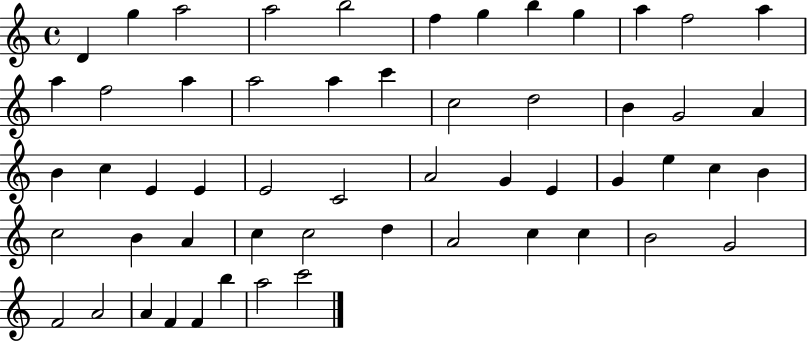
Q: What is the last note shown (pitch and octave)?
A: C6